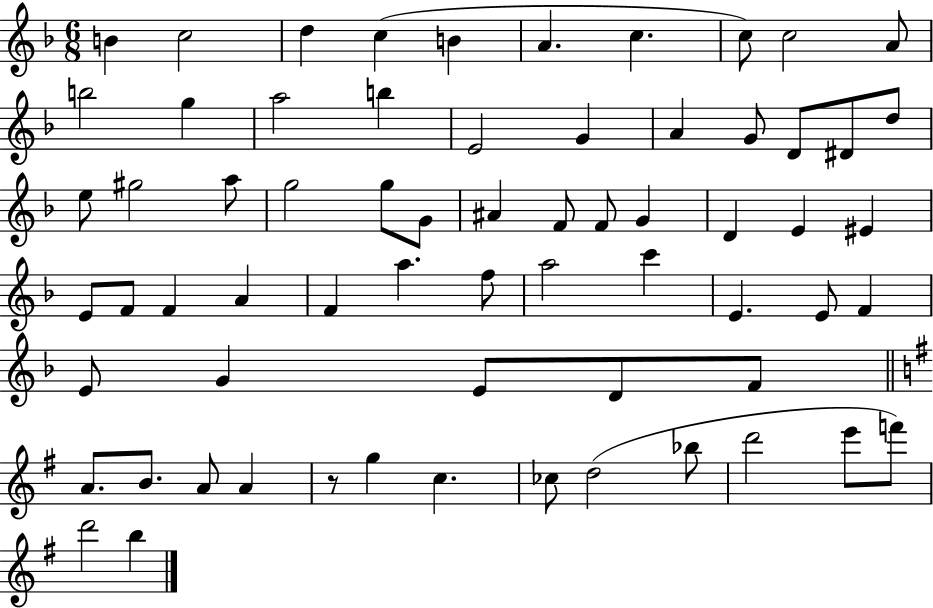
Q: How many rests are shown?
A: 1